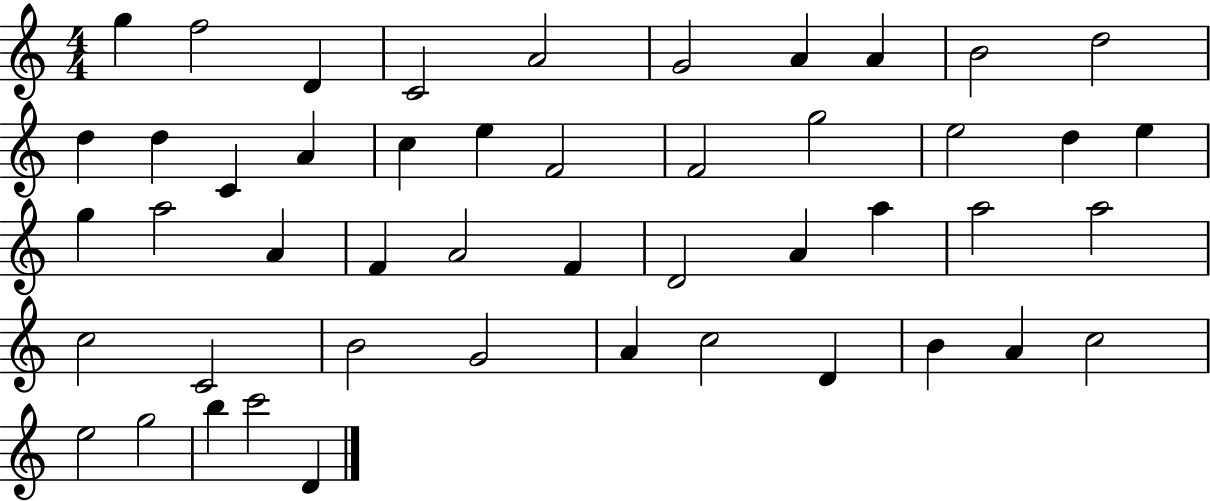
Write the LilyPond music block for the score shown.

{
  \clef treble
  \numericTimeSignature
  \time 4/4
  \key c \major
  g''4 f''2 d'4 | c'2 a'2 | g'2 a'4 a'4 | b'2 d''2 | \break d''4 d''4 c'4 a'4 | c''4 e''4 f'2 | f'2 g''2 | e''2 d''4 e''4 | \break g''4 a''2 a'4 | f'4 a'2 f'4 | d'2 a'4 a''4 | a''2 a''2 | \break c''2 c'2 | b'2 g'2 | a'4 c''2 d'4 | b'4 a'4 c''2 | \break e''2 g''2 | b''4 c'''2 d'4 | \bar "|."
}